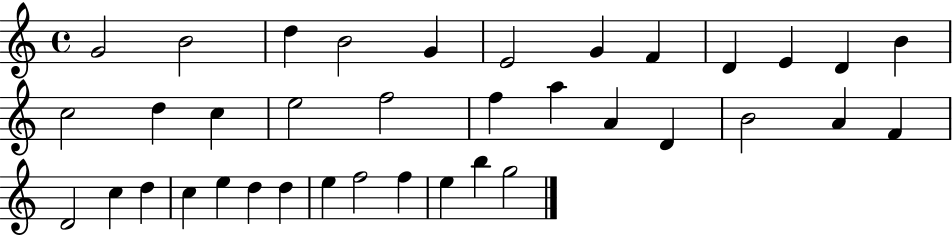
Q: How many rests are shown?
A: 0